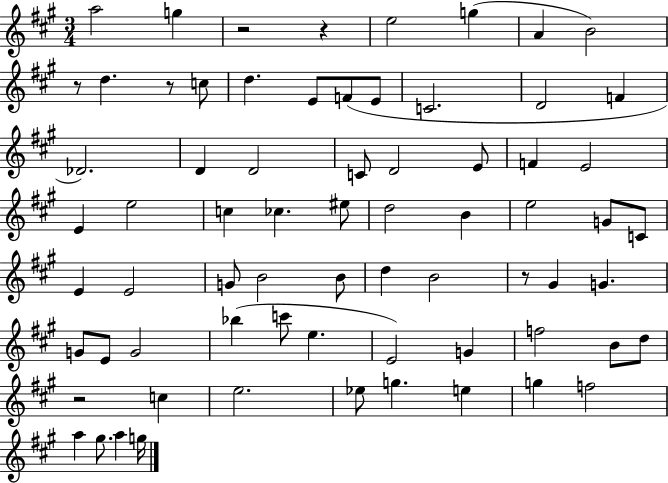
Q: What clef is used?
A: treble